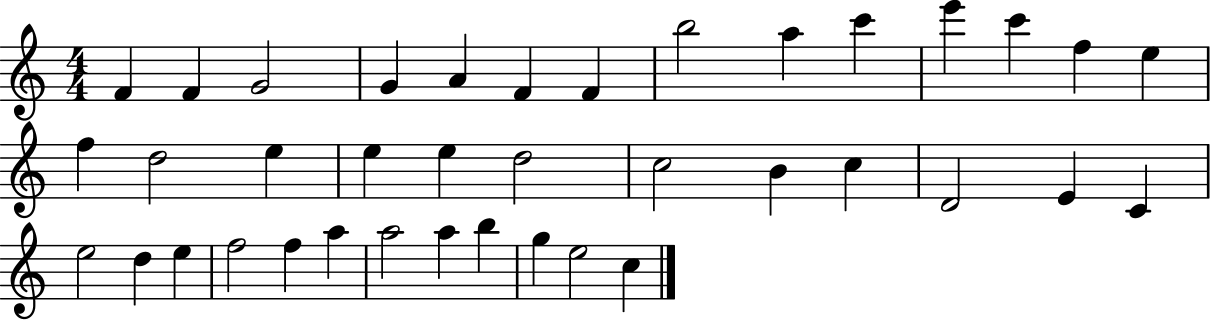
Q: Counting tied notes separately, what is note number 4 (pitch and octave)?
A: G4